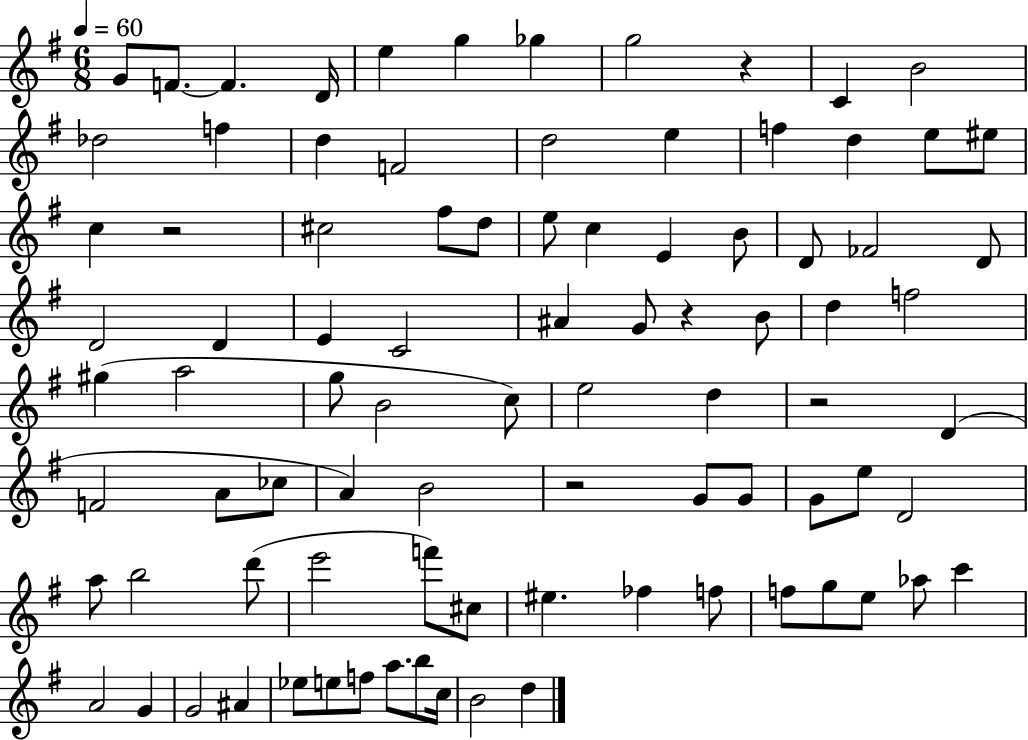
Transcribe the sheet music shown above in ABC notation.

X:1
T:
M:6/8
L:1/8
Q:1/4=60
K:G
G =F3/2- =F3 D/2 | e2 g2 _g2 | g4 z2 | C2 B4 |
_d4 =f2 | d2 =F4 | d4 e2 | =f2 d2 e ^e |
c2 z4 | ^c4 f d | e c2 E2 B | D _F4 D |
D4 D2 | E2 C4 | ^A2 G z2 B | d2 =f4 |
(^g2 a4 | g B4 c) | e4 d2 | z4 (D2 |
=F4 A _c | A2) B4 | z4 G G | G e D4 |
a b4 (d' | e'4 =f') ^c | ^e3 _f2 =f | =f g e _a c'2 |
A4 G2 | G4 ^A2 | _e =e =f a3/2 b c/2 | B4 d2 |]